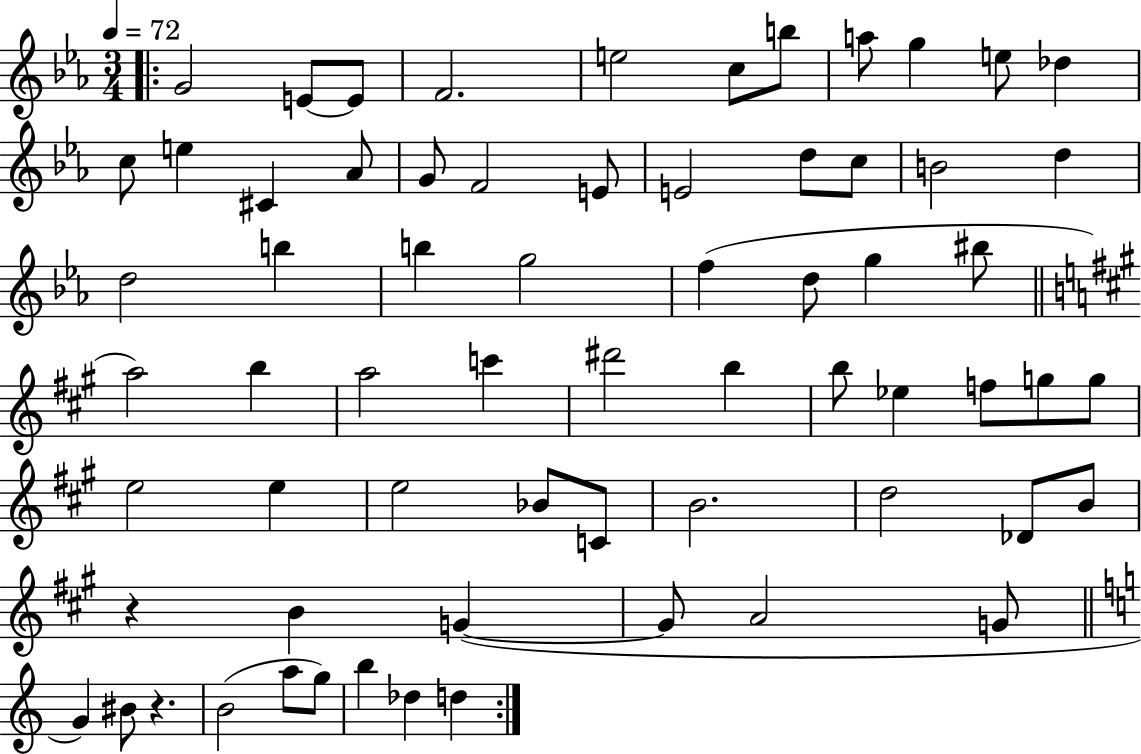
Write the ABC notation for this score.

X:1
T:
M:3/4
L:1/8
Q:1/4=72
K:Eb
|: G4 =E- =E | F6 | =e4 c =b | =a g2 =e _d2 |
c =e2 ^C2 A | G F4 =E | =E4 d c | =B4 d2 |
d4 =b2 | =b2 g4 | (f2 d g2 ^b ||
K:A
a4) b2 | a4 =c'2 | ^d'4 b2 | b _e2 =f =g =g |
e4 e2 | e4 _B =C | B6 | d4 _D B |
z2 B2 (=G2- | =G A4 =G ||
K:C
G2) ^B z3 | (B4 a g) | b2 _d2 =d2 :|